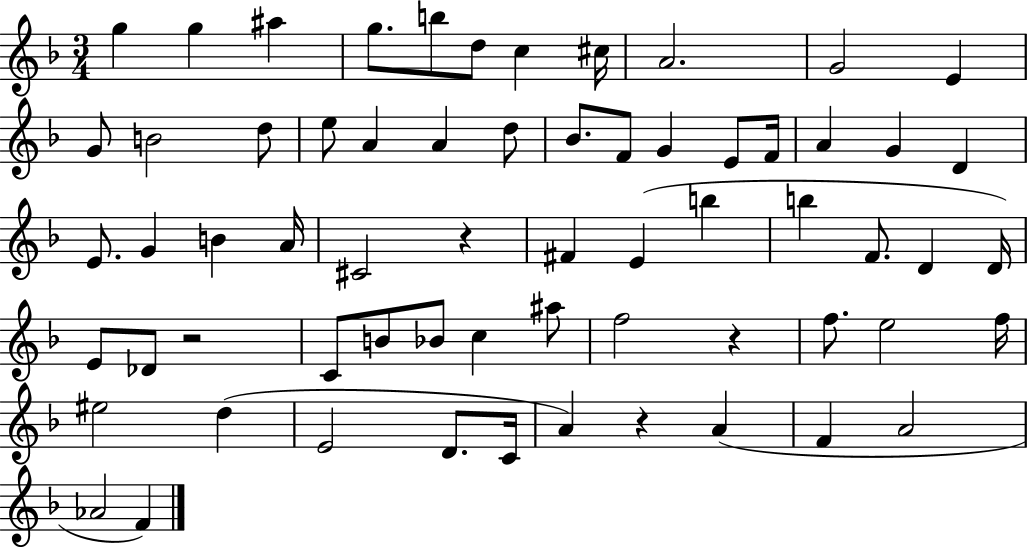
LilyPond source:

{
  \clef treble
  \numericTimeSignature
  \time 3/4
  \key f \major
  g''4 g''4 ais''4 | g''8. b''8 d''8 c''4 cis''16 | a'2. | g'2 e'4 | \break g'8 b'2 d''8 | e''8 a'4 a'4 d''8 | bes'8. f'8 g'4 e'8 f'16 | a'4 g'4 d'4 | \break e'8. g'4 b'4 a'16 | cis'2 r4 | fis'4 e'4( b''4 | b''4 f'8. d'4 d'16) | \break e'8 des'8 r2 | c'8 b'8 bes'8 c''4 ais''8 | f''2 r4 | f''8. e''2 f''16 | \break eis''2 d''4( | e'2 d'8. c'16 | a'4) r4 a'4( | f'4 a'2 | \break aes'2 f'4) | \bar "|."
}